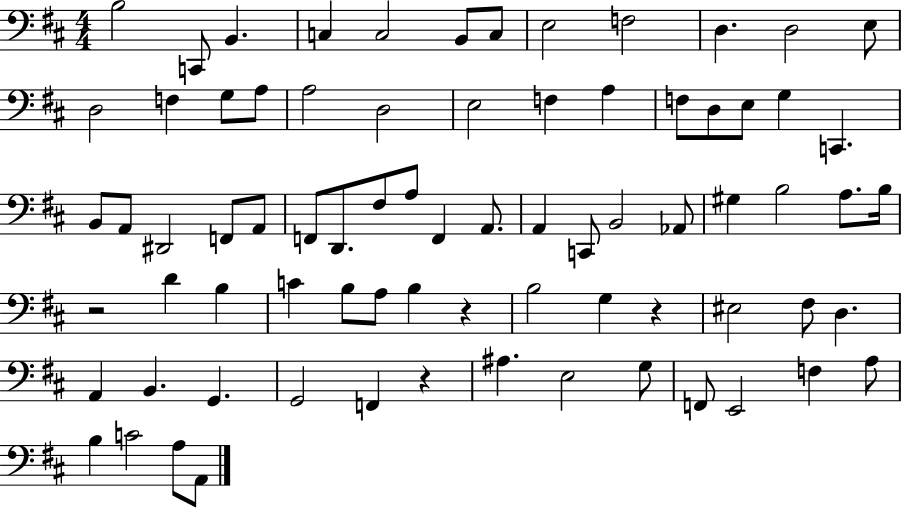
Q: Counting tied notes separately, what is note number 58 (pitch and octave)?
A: B2